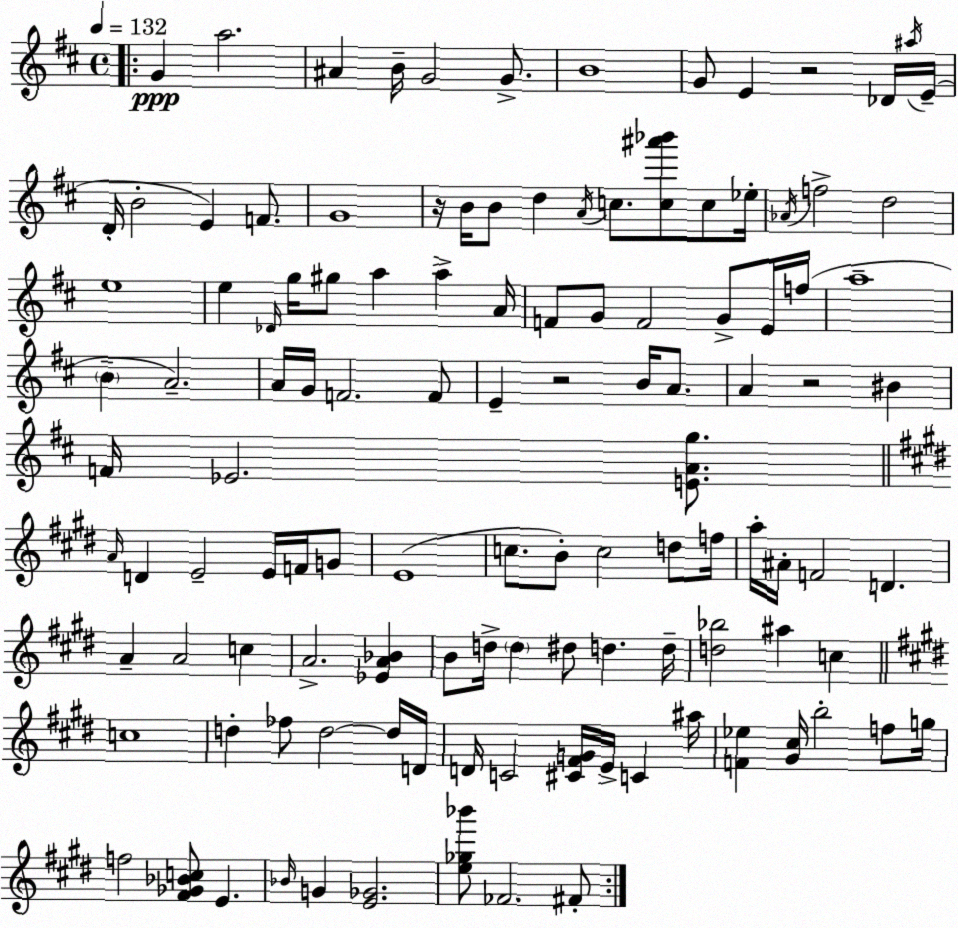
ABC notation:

X:1
T:
M:C
L:1/8
Q:1/4=132
K:D
|: !ppp!G2 a6 | ^A2 !tenuto!B/2 G4 !accent!G3/2 | B8 | G E2 z4 _D/2 {/^a/2} (!tenuto!E/2 |
.D/2 .B4 E2) =F3/2 | G8 | z/2 B/2 B d2 {/A/2} =c3/2 [=c^a'_b'] =c ._e/2 | {/_A/2} !accent!=f4 d4 |
e8 | e2 {_D/2} g/2 ^g a2 !accent!a2 A/2 | =F G =F4 !accent!G E/2 (=f/2 | !tenuto!a8 |
!tenuto!B2 !tenuto!A6) | A/2 G/2 =F6 =F | !tenuto!E2 z4 B/2 A3/2 | A2 z4 ^B2 |
=F/2 _E6 [=EAg]3/2 ||
K:E
{A/2} =D2 !tenuto!E4 E/2 =F/2 =G | (E8 | =c3/2 .B) =c4 =d =f/2 | .a/2 .^A/2 =F4 =D3 |
!tenuto!A2 A4 =c2 | !accent!A6 [_EA_B]2 | B !accent!=d/2 =d2 ^d =d3 !tenuto!=d/2 | [=d_b]4 ^a2 =c2 ||
K:E
=c8 | .=d2 _f =d4- =d/2 =D/2 | =D/2 =C4 [^CF=G]/2 !accent!E/2 =C2 ^a/2 | [=F_e]2 [Gc]/2 .b4 =f =g/2 |
=f4 [^F_G_B=c] E3 | {_B/2} =G2 [E_G]6 | [e_g_b'] _F6 .^F :|